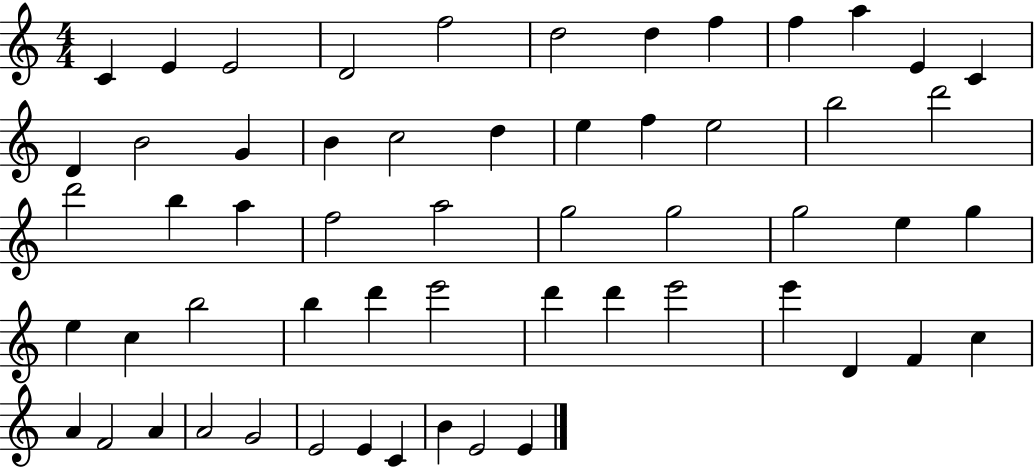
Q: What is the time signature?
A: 4/4